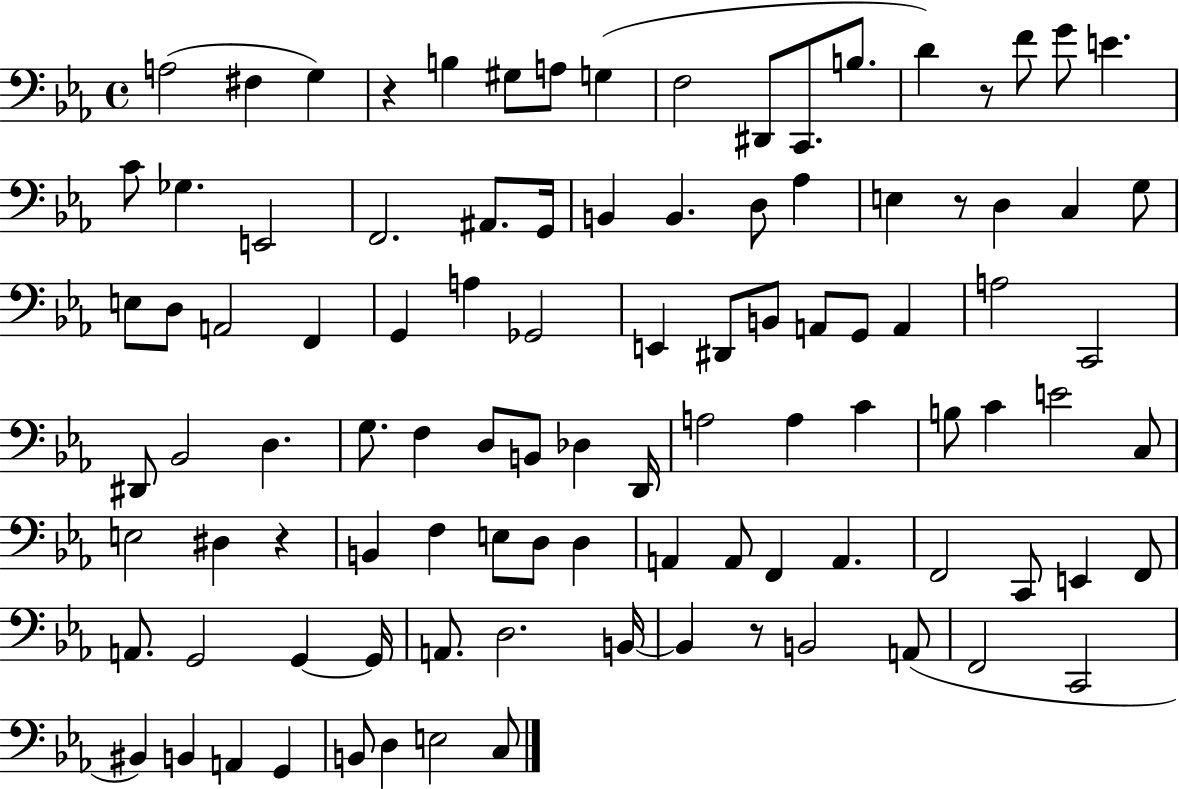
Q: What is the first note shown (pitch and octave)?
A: A3